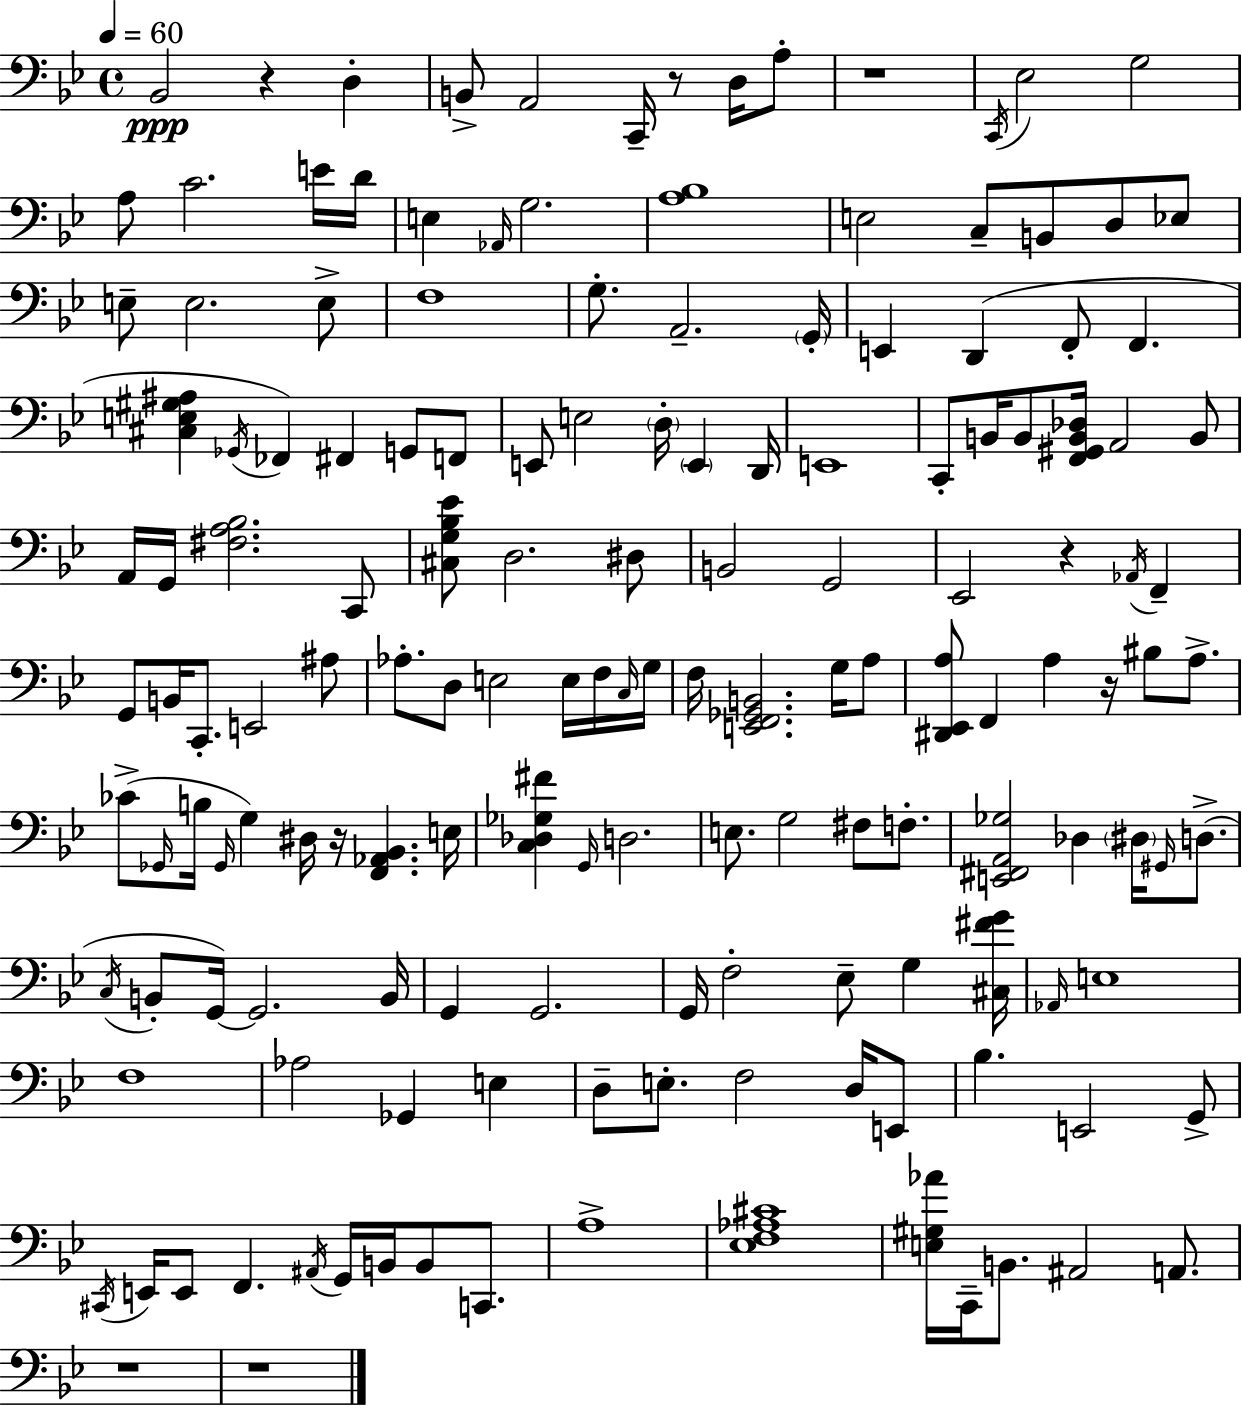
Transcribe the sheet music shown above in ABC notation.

X:1
T:
M:C
L:1/8
Q:1/4=60
K:Gm clef=bass
!ppp!B,,4 z2 .D,2 | !accent!=B,, A,,4 !tenuto!C,,/2 z D,/2 .A, | z8 | {/C,,/2} E,4 G,4 |
A, C6 =E/2 D/2 | =E,2 {_A,,/2} G,6 | [A,B,]8 | =E,4 !tenuto!C, =B,, D, _E, |
!tenuto!=E, =E,6 !accent!=E, | F,8 | .G,3/2 !tenuto!A,,6 .G,,/2 | =E,,2 (D,,2 .F,, F,,3 |
[^C,=E,^G,^A,]2 {/_G,,/2} _F,,2) ^F,,2 =G,, =F,, | =E,, =E,4 .D,/2 =E,,2 D,,/2 | =E,,8 | .C,, =B,,/2 =B,, [F,,^G,,=B,,_D,]/2 A,,4 =B,, |
A,,/2 G,,/2 [^F,A,B,]6 C,, | [^C,G,B,E] D,6 ^D, | =B,,4 G,,4 | E,,4 z2 {/_A,,/2} !tenuto!F,,2 |
G,, =B,,/2 .C,,3/2 =E,,4 ^A, | ._A,3/2 D, =E,4 =E,/2 F,/2 {C,/2} G,/2 | F,/2 [=E,,F,,_G,,=B,,]6 =G,/2 A, | [^D,,E,,A,] F,,2 A,2 z/2 ^B, !accent!A,3/2 |
(!accent!_C {_G,,/2} =B,/2 {_G,,/2} =G,2) ^D,/2 z/2 [F,,_A,,_B,,]3 =E,/2 | [C,_D,_G,^F]2 {=G,,/2} =D,6 | =E,3/2 G,4 ^F, .=F,3/2 | [=E,,^F,,A,,_G,]4 _D,2 ^D,/2 {^G,,/2} (!accent!=D,3/2 |
{/C,/2} .=B,, G,,/2-) G,,6 =B,,/2 | G,,2 G,,6 | G,,/2 .F,4 !tenuto!E, G,2 [^C,^FG]/2 | {_A,,/2} =E,8 |
F,8 | _A,4 _G,,2 =E,2 | !tenuto!D, .=E,3/2 F,4 D,/2 =E,, | B,3 =E,,4 !accent!G,, |
{/^C,,/2} =E,,/2 =E,, F,,3 {/^A,,/2} G,,/2 =B,,/2 =B,, =C,,3/2 | !accent!A,8 | [E,F,_A,^C]8 | [=E,^G,_A]/2 !tenuto!C,,/2 =B,,3/2 ^A,,4 =A,,3/2 |
z8 | z8 |]